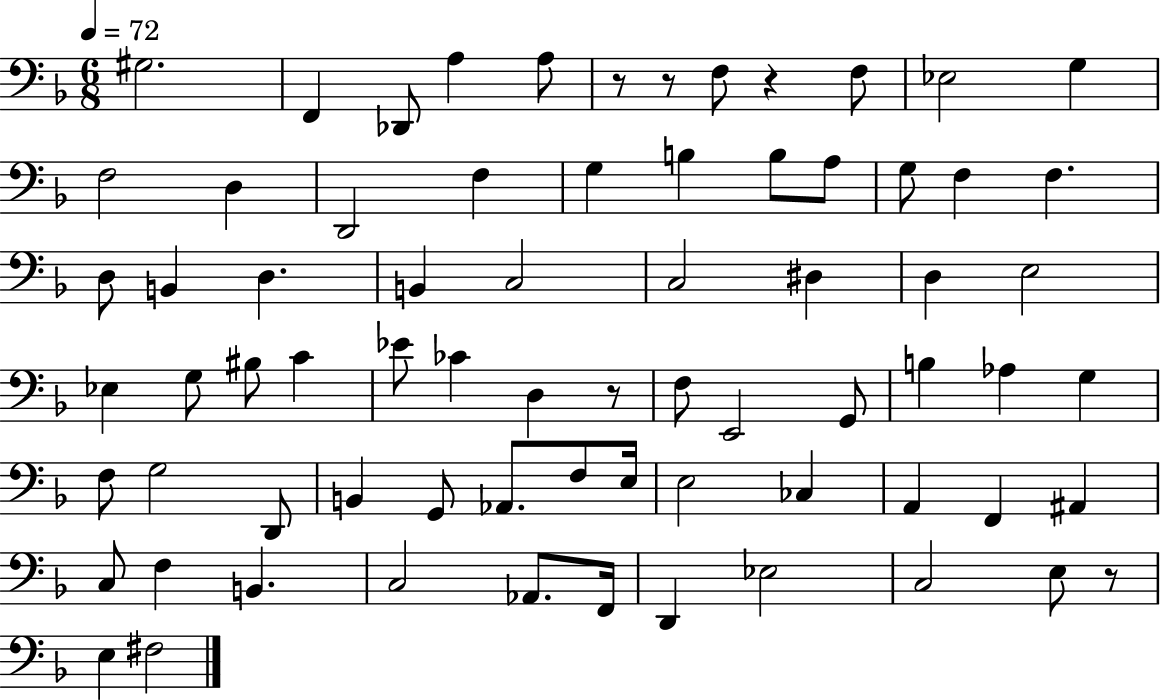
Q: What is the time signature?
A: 6/8